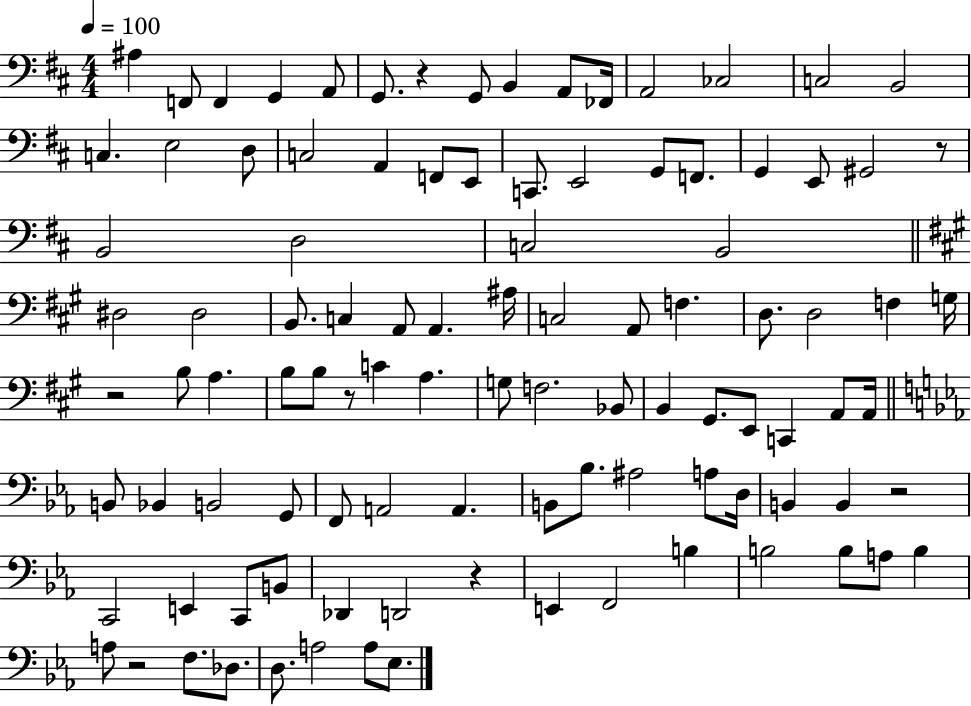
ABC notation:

X:1
T:
M:4/4
L:1/8
Q:1/4=100
K:D clef=bass
^A,2 =F,, =F,,2 G,,2 =A,, | G,,3/2 z2 G,, B,,2 A,, _F,,/2 | A,,4 _C,4 | =C,4 B,,4 |
=C,3 E,4 D, | =C,4 A,,2 =F,, E,, | =C,,3/2 E,,4 G,, =F,,3/2 | G,,2 E,, ^G,,4 z |
B,,4 D,4 | =C,4 B,,4 ||
K:A clef=bass
^D,4 ^D,4 | B,,3/2 =C,2 A,, A,,3 ^A,/2 | =C,4 A,, =F,3 | D,3/2 D,4 =F,2 =G,/2 |
z4 B, A,3 | B, B, z =C2 A,3 | =G, =F,6 _B,, | B,,2 G,,3/2 E,, =C,,2 A,, A,,/2 ||
K:Eb clef=bass
=B,, _B,,2 =B,,4 G,, | F,, =A,,4 =A,,3 | =B,, _B,3/2 ^A,4 =A, D,/2 | =B,,2 =B,,2 z4 |
C,,4 =E,,2 C,, =B,, | _D,,2 =D,,4 z2 | =E,,2 F,,4 =B,2 | =B,4 =B, =A, =B,2 |
=A, z4 F,3/2 _D,3/2 | D,3/2 =A,4 =A, E,3/2 |]